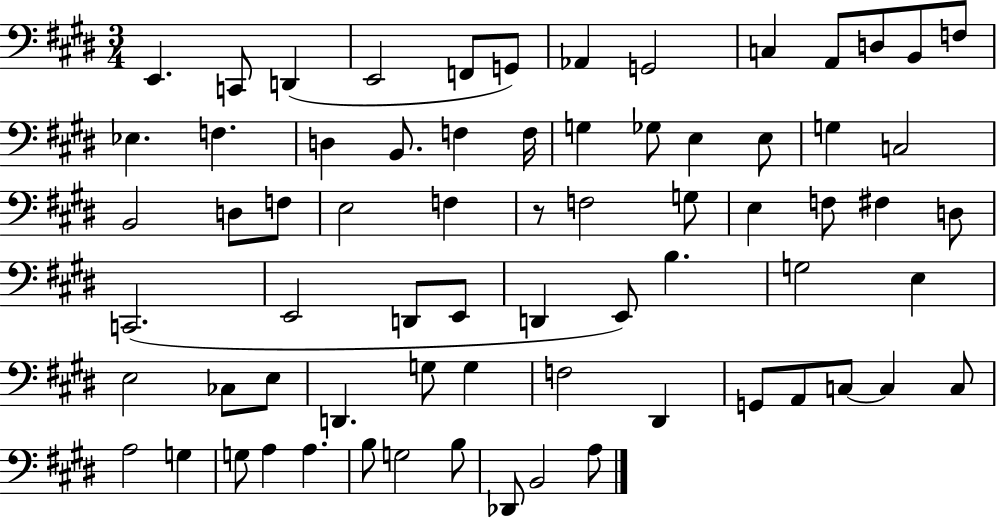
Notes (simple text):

E2/q. C2/e D2/q E2/h F2/e G2/e Ab2/q G2/h C3/q A2/e D3/e B2/e F3/e Eb3/q. F3/q. D3/q B2/e. F3/q F3/s G3/q Gb3/e E3/q E3/e G3/q C3/h B2/h D3/e F3/e E3/h F3/q R/e F3/h G3/e E3/q F3/e F#3/q D3/e C2/h. E2/h D2/e E2/e D2/q E2/e B3/q. G3/h E3/q E3/h Cb3/e E3/e D2/q. G3/e G3/q F3/h D#2/q G2/e A2/e C3/e C3/q C3/e A3/h G3/q G3/e A3/q A3/q. B3/e G3/h B3/e Db2/e B2/h A3/e